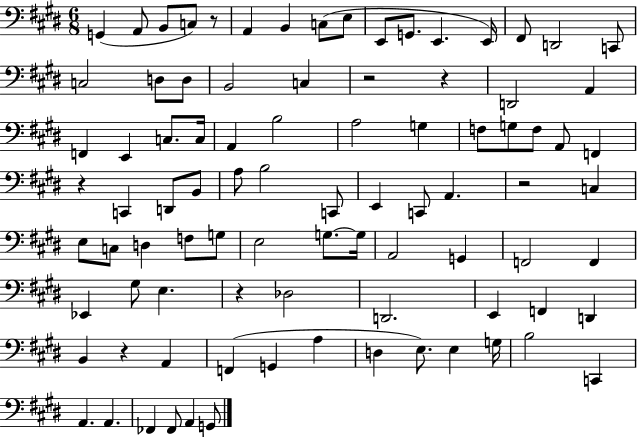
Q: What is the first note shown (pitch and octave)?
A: G2